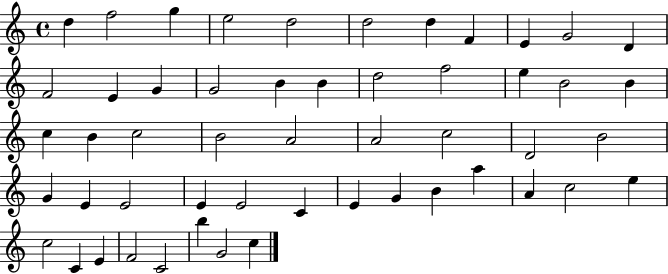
{
  \clef treble
  \time 4/4
  \defaultTimeSignature
  \key c \major
  d''4 f''2 g''4 | e''2 d''2 | d''2 d''4 f'4 | e'4 g'2 d'4 | \break f'2 e'4 g'4 | g'2 b'4 b'4 | d''2 f''2 | e''4 b'2 b'4 | \break c''4 b'4 c''2 | b'2 a'2 | a'2 c''2 | d'2 b'2 | \break g'4 e'4 e'2 | e'4 e'2 c'4 | e'4 g'4 b'4 a''4 | a'4 c''2 e''4 | \break c''2 c'4 e'4 | f'2 c'2 | b''4 g'2 c''4 | \bar "|."
}